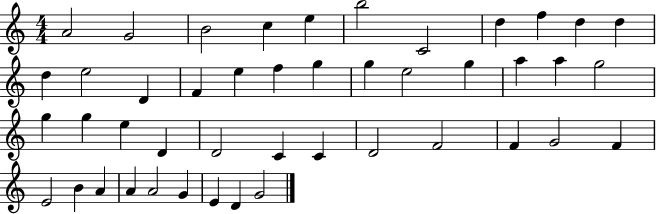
{
  \clef treble
  \numericTimeSignature
  \time 4/4
  \key c \major
  a'2 g'2 | b'2 c''4 e''4 | b''2 c'2 | d''4 f''4 d''4 d''4 | \break d''4 e''2 d'4 | f'4 e''4 f''4 g''4 | g''4 e''2 g''4 | a''4 a''4 g''2 | \break g''4 g''4 e''4 d'4 | d'2 c'4 c'4 | d'2 f'2 | f'4 g'2 f'4 | \break e'2 b'4 a'4 | a'4 a'2 g'4 | e'4 d'4 g'2 | \bar "|."
}